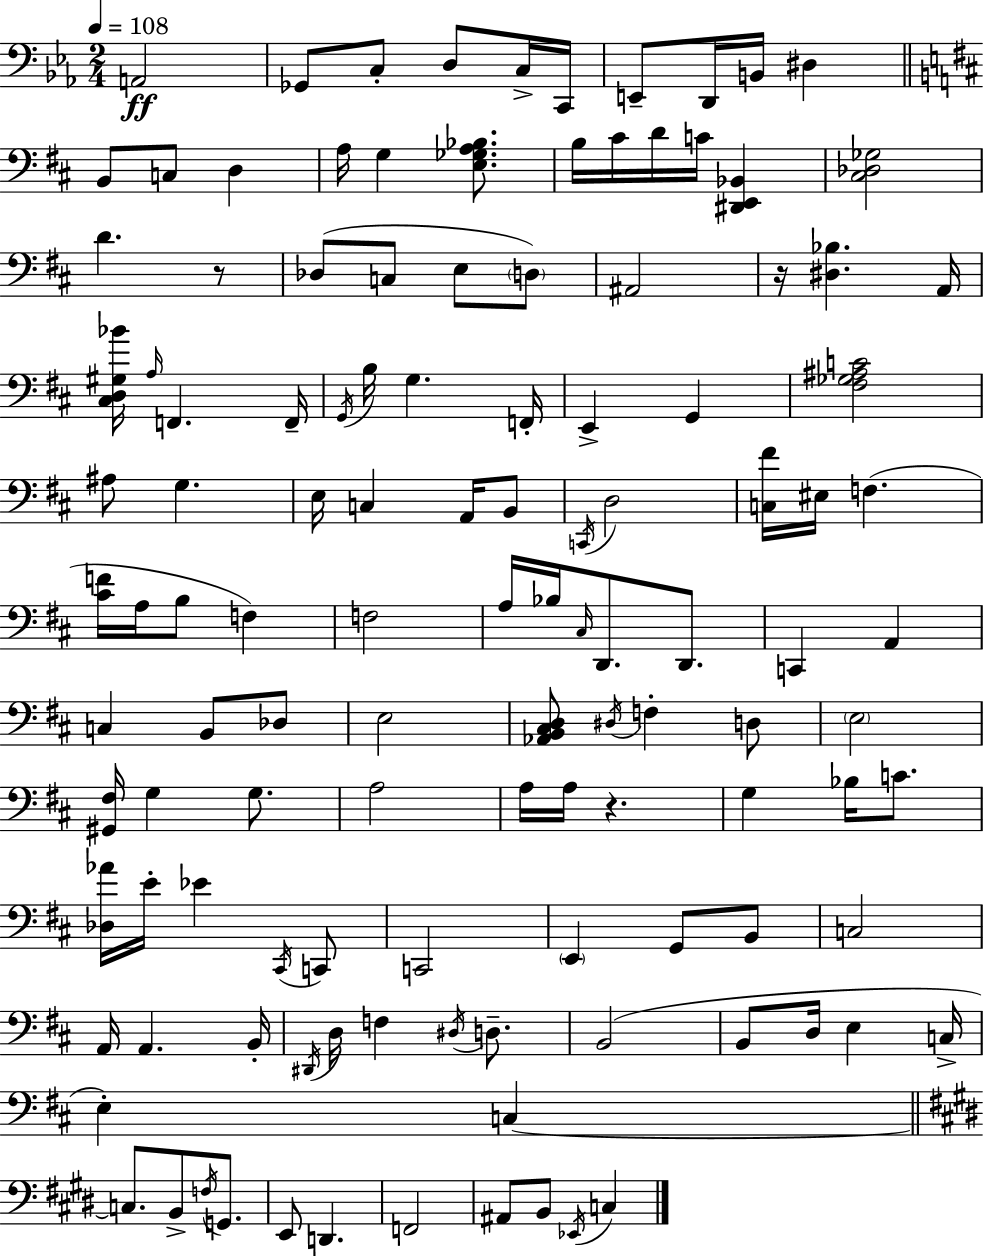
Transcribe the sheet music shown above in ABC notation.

X:1
T:
M:2/4
L:1/8
Q:1/4=108
K:Cm clef=bass
!ff!=A,,4 | _G,, .C, D, !accent!C,/2 C,,/2 | !tenuto!=E,, D,,/2 =B,,/2 ^D,2 ||
K:D clef=bass
B,, =C, D,2 | A,/2 G,2 [E,_G,A,_B,]3/2 | B,/2 C/2 D/2 =C/2 [^D,,E,,_B,,]2 | [C,_D,_G,]4 |
D3 z | (_D, =C, E, =D,) | ^A,,4 | z/2 [^D,_B,]3 A,,/2 |
[C,D,^G,_B]/2 {A,/2} =F,,3 !tenuto!=F,,/2 | {/G,,/2} B,/2 G,3 .=F,,/2 | !accent!E,,2 G,,2 | [F,_G,^A,=C]4 |
^A, G,3 | E,/2 =C,2 A,,/2 B,, | {/=C,,/2} D,4 | [=C,F]/2 ^E,/2 (=F,3 |
[C=F]/2 A,/2 B, =F,2) | =F,4 | A,/2 _B,/2 {C,/2} D,,3/2 D,,3/2 | =C,,2 A,,2 |
=C,2 B,, _D, | E,4 | [_A,,B,,C,D,] {/^D,/2} .=F,2 =D, | E,4 |
[^G,,F,]/2 =G,2 =G,3/2 | A,4 | A,/2 A,/2 z3 | G,2 _B,/2 =C3/2 |
[_D,_A]/2 .E/2 _E2 {/C,,/2} =C,, | =C,,4 | E,,2 G,, B,, | =C,4 |
A,,/2 A,,3 .B,,/2 | {/^D,,/2} =D,/2 =F,2 {/^D,/2} !tenuto!=D,3/2 | (B,,4 | B,, D,/2 E,2 !accent!=C,/2 |
.E,2) =C,2- ||
K:E clef=bass
=C,3/2 !accent!B,, {/=F,/2} =G,,3/2 | E,, =D,,3 | =F,,4 | ^A,, B,, {/_E,,/2} =C,2 |]